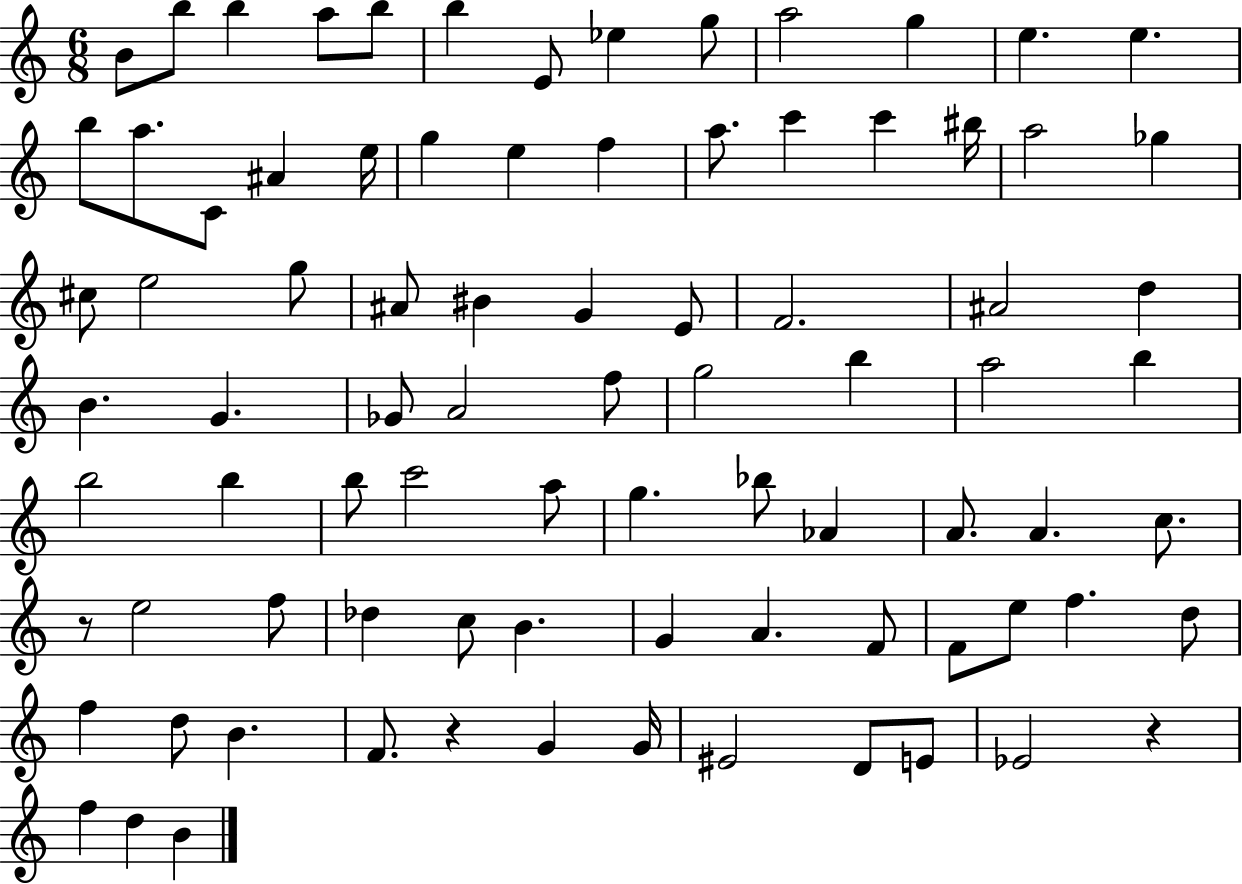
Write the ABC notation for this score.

X:1
T:
M:6/8
L:1/8
K:C
B b b2 a b | b2 E _e2 g | a4 g2 | e3 e3 |
b a3/2 C ^A2 e/2 | g2 e2 f2 | a3/2 c'2 c'2 ^b/2 | a4 _g2 |
^c e4 g | ^A ^B2 G2 E | F6 | ^A4 d2 |
B3 G3 | _G A4 f | g4 b2 | a4 b2 |
b4 b2 | b c'4 a | g3 _b _A2 | A3/2 A3 c3/2 |
z e4 f | _d2 c B3 | G2 A3 F | F e f3 d |
f2 d B3 | F3/2 z2 G2 G/2 | ^E4 D =E | _E4 z2 |
f2 d2 B2 |]